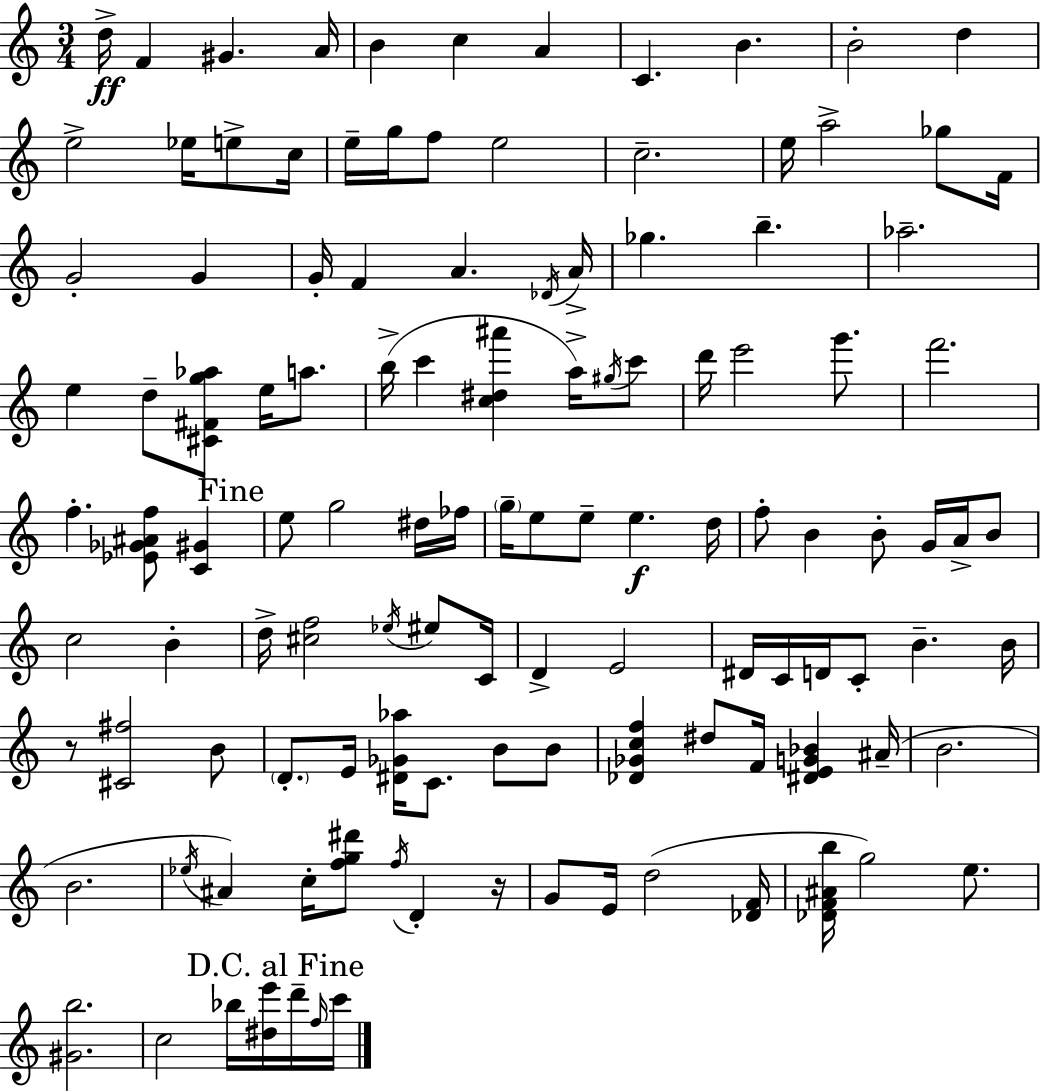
X:1
T:
M:3/4
L:1/8
K:Am
!ff!!accent!d/2 F2 ^G3 A/2 | B2 c2 A2 | C3 B3 | .B4 d2 |
!accent!e4 _e/2 !accent!=e c/2 | !tenuto!e/2 g/2 f e4 | !tenuto!c6 | e/2 !accent!a4 _g F/2 |
.G4 G2 | .G/2 F2 A3 {/_D/2} !accent!A/2 | _g3 !tenuto!b3 | !tenuto!_a6 |
e2 !tenuto!d [^C^Fg_a] e/2 =a3/2 | (!accent!b/2 c'2 [c^d^a']2 !accent!=a/2) {/^g/2} c' | d'/2 e'4 g'3/2 | f'6 |
.f3 [_E_G^Af] [C^G]2 "^Fine"| e g4 ^d/2 _f/2 | !tenuto!g/2 e !tenuto!e !f!e3 d/2 | .f B2 .B G/2 !accent!A/2 B |
c4 .B2 | !accent!d/2 [^cf]4 {/_e/2} ^e =C/2 | !accent!D2 E4 | ^D/2 C/2 =D/2 .C !tenuto!B3 B/2 |
z [^C^f]4 B | .D3/2 E/2 [^D_G_a]/2 C3/2 B B | [_D_Gcf]2 ^d F/2 [^DE=G_B]2 (!tenuto!^A/2 | B6 |
B6 | {/_e/2} ^A2) .c/2 [fg^d'] {/f/2} .=D2 z/2 | G E/2 (d4 [_DF]/2 | [_DF^Ab]/2 g4) e3/2 |
[^Gb]6 | c4 _b/2 [^de']/2 !tenuto!=d'/2 {f/2} c'/2 "^D.C. al Fine"|]